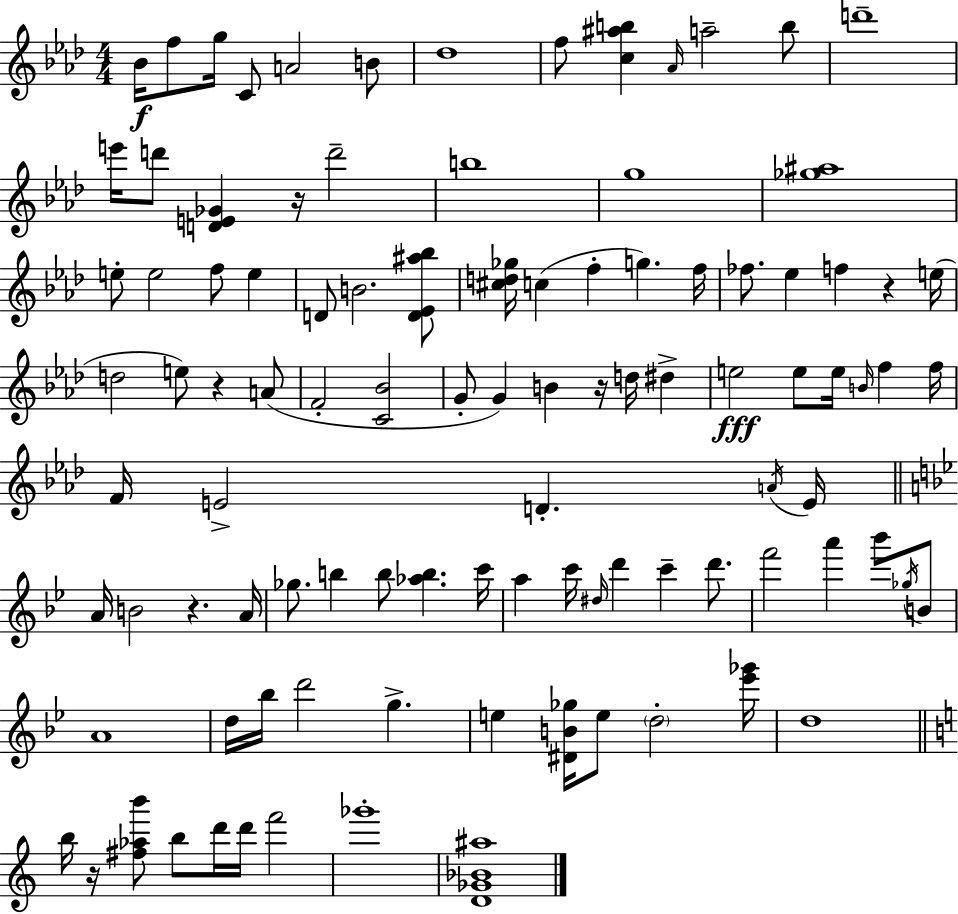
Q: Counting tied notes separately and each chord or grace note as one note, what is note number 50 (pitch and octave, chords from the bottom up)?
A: B4